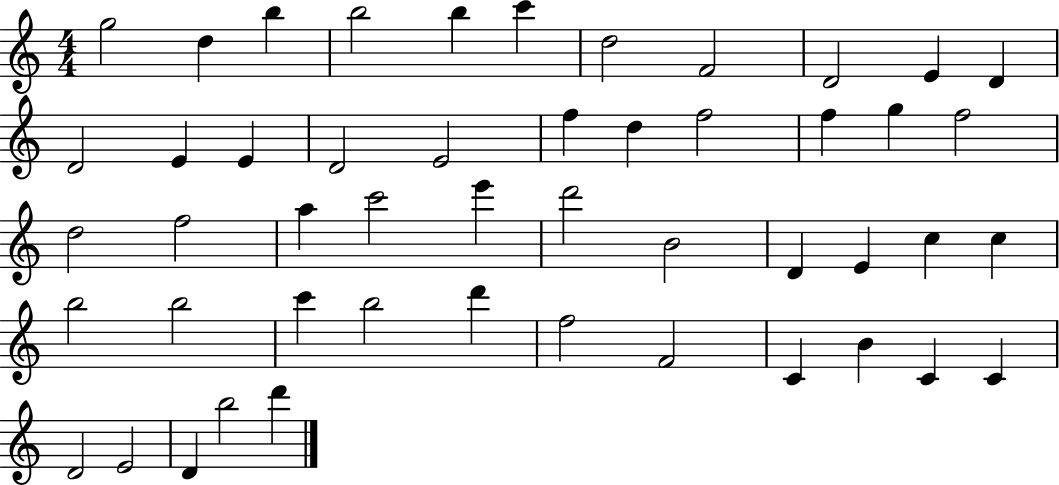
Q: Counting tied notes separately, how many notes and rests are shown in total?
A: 49